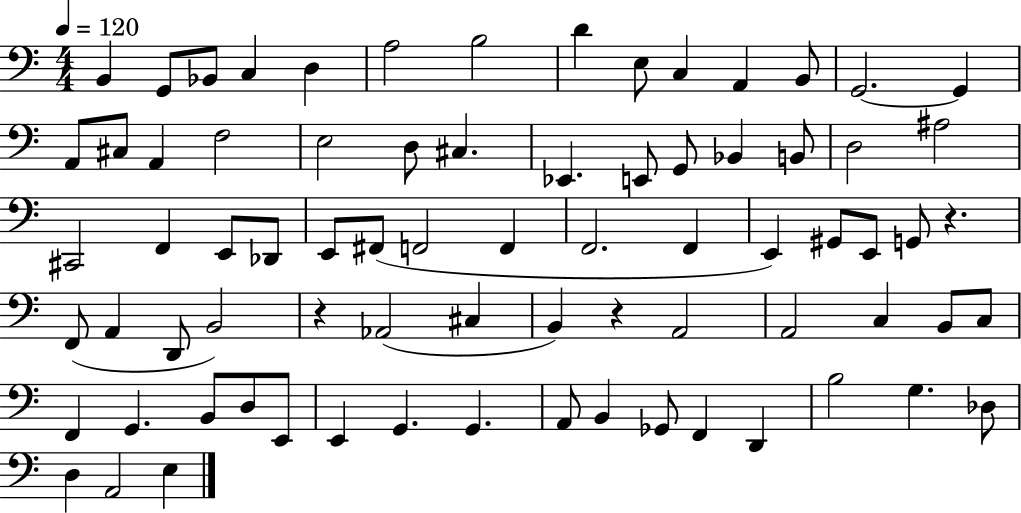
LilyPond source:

{
  \clef bass
  \numericTimeSignature
  \time 4/4
  \key c \major
  \tempo 4 = 120
  b,4 g,8 bes,8 c4 d4 | a2 b2 | d'4 e8 c4 a,4 b,8 | g,2.~ g,4 | \break a,8 cis8 a,4 f2 | e2 d8 cis4. | ees,4. e,8 g,8 bes,4 b,8 | d2 ais2 | \break cis,2 f,4 e,8 des,8 | e,8 fis,8( f,2 f,4 | f,2. f,4 | e,4) gis,8 e,8 g,8 r4. | \break f,8( a,4 d,8 b,2) | r4 aes,2( cis4 | b,4) r4 a,2 | a,2 c4 b,8 c8 | \break f,4 g,4. b,8 d8 e,8 | e,4 g,4. g,4. | a,8 b,4 ges,8 f,4 d,4 | b2 g4. des8 | \break d4 a,2 e4 | \bar "|."
}